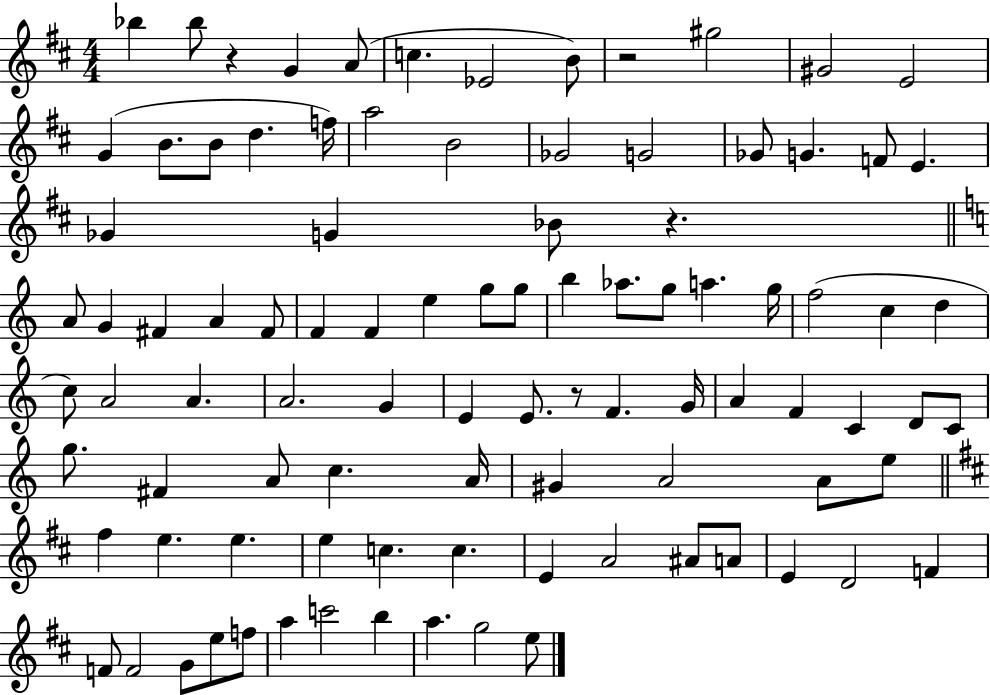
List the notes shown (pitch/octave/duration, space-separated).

Bb5/q Bb5/e R/q G4/q A4/e C5/q. Eb4/h B4/e R/h G#5/h G#4/h E4/h G4/q B4/e. B4/e D5/q. F5/s A5/h B4/h Gb4/h G4/h Gb4/e G4/q. F4/e E4/q. Gb4/q G4/q Bb4/e R/q. A4/e G4/q F#4/q A4/q F#4/e F4/q F4/q E5/q G5/e G5/e B5/q Ab5/e. G5/e A5/q. G5/s F5/h C5/q D5/q C5/e A4/h A4/q. A4/h. G4/q E4/q E4/e. R/e F4/q. G4/s A4/q F4/q C4/q D4/e C4/e G5/e. F#4/q A4/e C5/q. A4/s G#4/q A4/h A4/e E5/e F#5/q E5/q. E5/q. E5/q C5/q. C5/q. E4/q A4/h A#4/e A4/e E4/q D4/h F4/q F4/e F4/h G4/e E5/e F5/e A5/q C6/h B5/q A5/q. G5/h E5/e